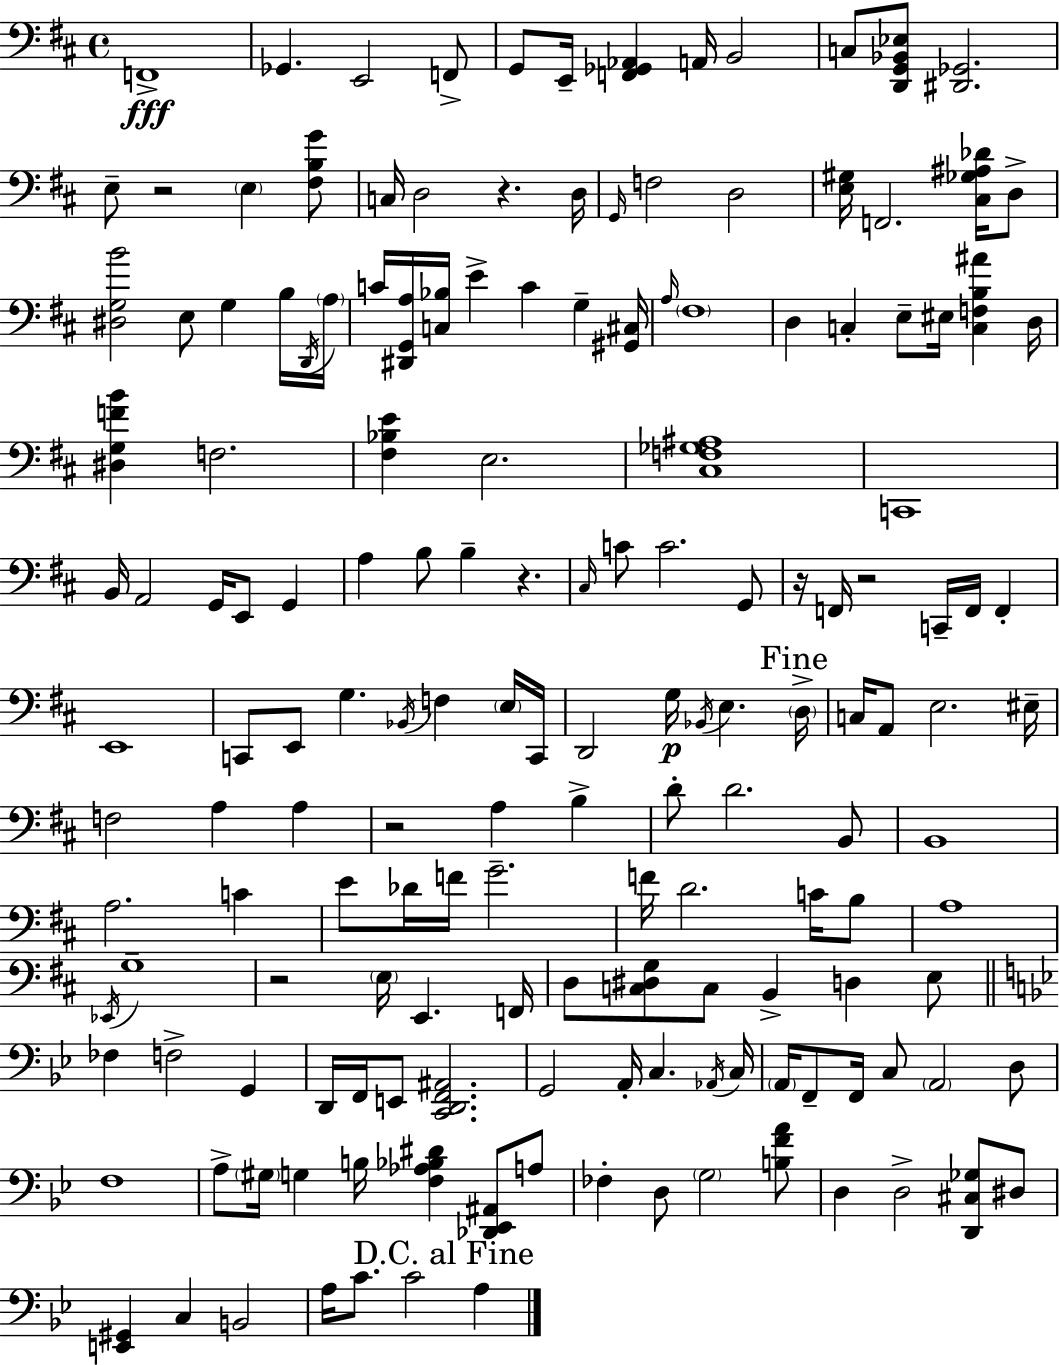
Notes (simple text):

F2/w Gb2/q. E2/h F2/e G2/e E2/s [F2,Gb2,Ab2]/q A2/s B2/h C3/e [D2,G2,Bb2,Eb3]/e [D#2,Gb2]/h. E3/e R/h E3/q [F#3,B3,G4]/e C3/s D3/h R/q. D3/s {G2/s} F3/h D3/h [E3,G#3]/s F2/h. [C#3,Gb3,A#3,Db4]/s D3/e [D#3,G3,B4]/h E3/e G3/q B3/s {D2/s} A3/s C4/s [D#2,G2,A3]/s [C3,Bb3]/s E4/q C4/q G3/q [G#2,C#3]/s {A3/s} F#3/w D3/q C3/q E3/e E#3/s [C3,F3,B3,A#4]/q D3/s [D#3,G3,F4,B4]/q F3/h. [F#3,Bb3,E4]/q E3/h. [C#3,F3,Gb3,A#3]/w C2/w B2/s A2/h G2/s E2/e G2/q A3/q B3/e B3/q R/q. {C#3/s} C4/e C4/h. G2/e R/s F2/s R/h C2/s F2/s F2/q E2/w C2/e E2/e G3/q. {Bb2/s} F3/q E3/s C2/s D2/h G3/s {Bb2/s} E3/q. D3/s C3/s A2/e E3/h. E#3/s F3/h A3/q A3/q R/h A3/q B3/q D4/e D4/h. B2/e B2/w A3/h. C4/q E4/e Db4/s F4/s G4/h. F4/s D4/h. C4/s B3/e A3/w {Eb2/s} G3/w R/h E3/s E2/q. F2/s D3/e [C3,D#3,G3]/e C3/e B2/q D3/q E3/e Fb3/q F3/h G2/q D2/s F2/s E2/e [C2,D2,F2,A#2]/h. G2/h A2/s C3/q. {Ab2/s} C3/s A2/s F2/e F2/s C3/e A2/h D3/e F3/w A3/e G#3/s G3/q B3/s [F3,Ab3,Bb3,D#4]/q [Db2,Eb2,A#2]/e A3/e Fb3/q D3/e G3/h [B3,F4,A4]/e D3/q D3/h [D2,C#3,Gb3]/e D#3/e [E2,G#2]/q C3/q B2/h A3/s C4/e. C4/h A3/q